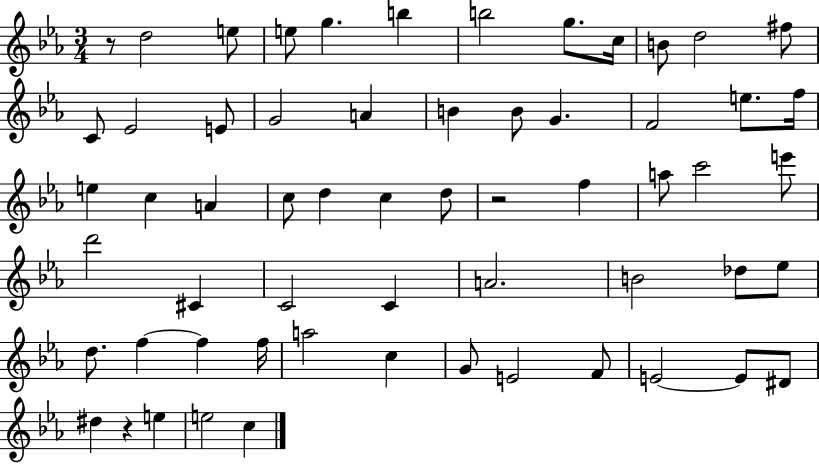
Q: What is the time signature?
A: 3/4